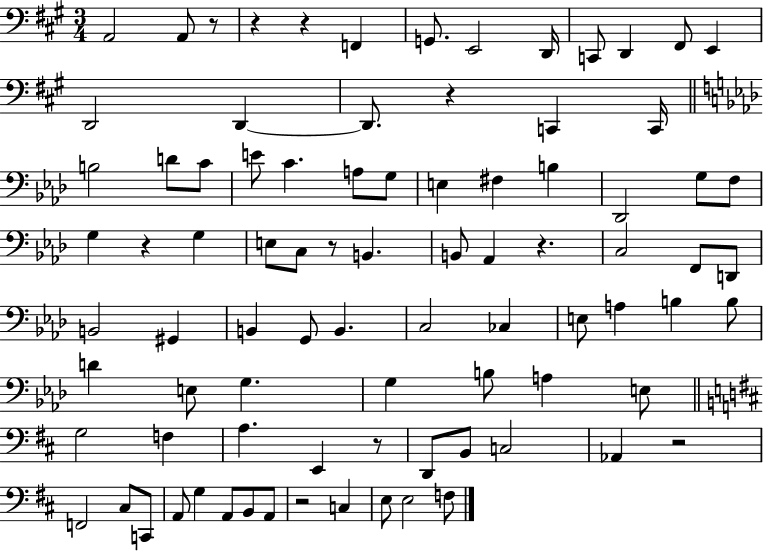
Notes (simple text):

A2/h A2/e R/e R/q R/q F2/q G2/e. E2/h D2/s C2/e D2/q F#2/e E2/q D2/h D2/q D2/e. R/q C2/q C2/s B3/h D4/e C4/e E4/e C4/q. A3/e G3/e E3/q F#3/q B3/q Db2/h G3/e F3/e G3/q R/q G3/q E3/e C3/e R/e B2/q. B2/e Ab2/q R/q. C3/h F2/e D2/e B2/h G#2/q B2/q G2/e B2/q. C3/h Cb3/q E3/e A3/q B3/q B3/e D4/q E3/e G3/q. G3/q B3/e A3/q E3/e G3/h F3/q A3/q. E2/q R/e D2/e B2/e C3/h Ab2/q R/h F2/h C#3/e C2/e A2/e G3/q A2/e B2/e A2/e R/h C3/q E3/e E3/h F3/e